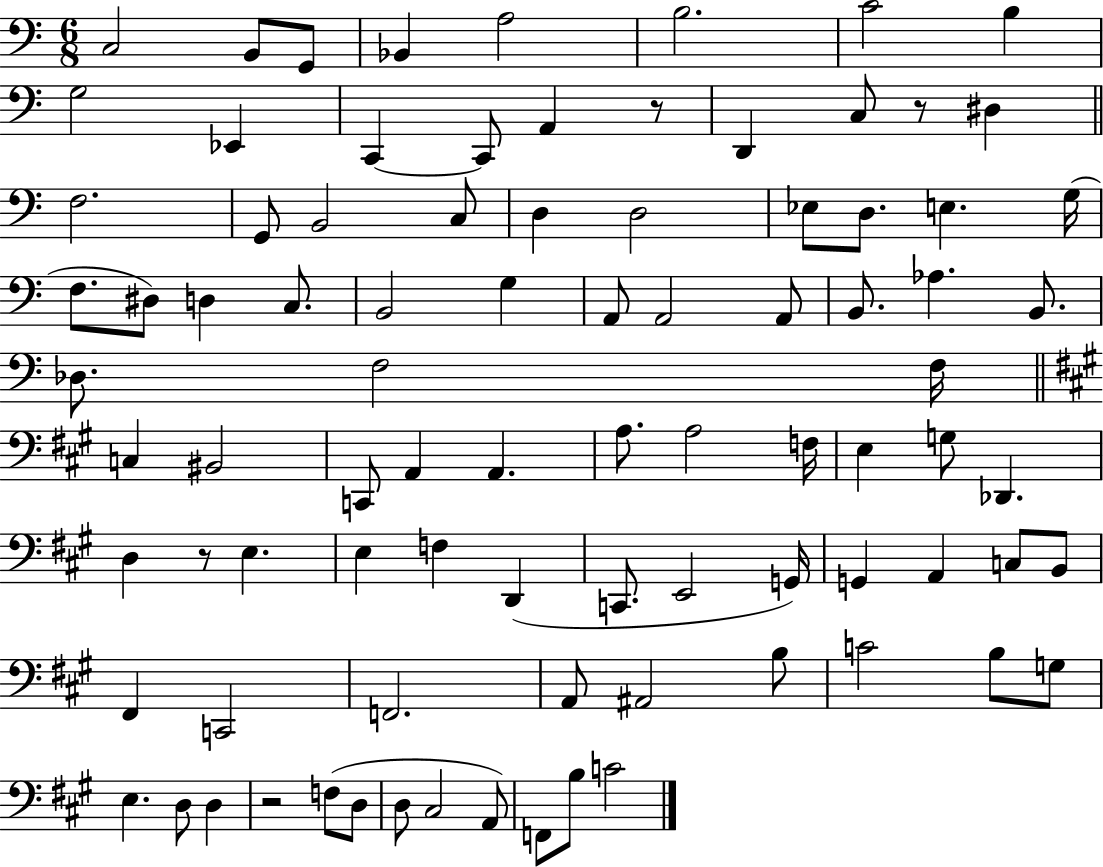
X:1
T:
M:6/8
L:1/8
K:C clef=bass
C,4 B,, G,, | _B,,2 A,4 | B,6 | C4 B,2 |
G,4 _E,,2 | C,,2- C,, A,,2 z | D,,2 C, z ^D,2 ||
K:C clef=bass
F,6 | G,, B,,4 C, | D,2 D,4 | _E, D,3/2 =E,3 (G,/2 |
F,3/2 ^D,) =D,2 C,3/2 | B,,4 G,2 | A,, A,,4 A,, | B,,3/2 _A,3 B,,3/2 |
_D,3/2 F,4 F,/2 ||
K:A clef=bass
=C,2 ^B,,4 | =C,, A,,2 A,,3 | A,3/2 A,4 =F,/2 | E,2 =G, _D,,3 |
D,2 z E,3 | E,2 =F,2 (D,,2 | =C,,3/2 E,,4 =G,,/2) | =G,,2 A,,2 =C, B,, |
F,,2 =C,,4 | =F,,6 | A,, ^A,,4 B, | =C4 B, =G, |
E,3 D, D,2 | z4 (=F, D, | D, C,4 A,,) | =F,, B, =C4 |]